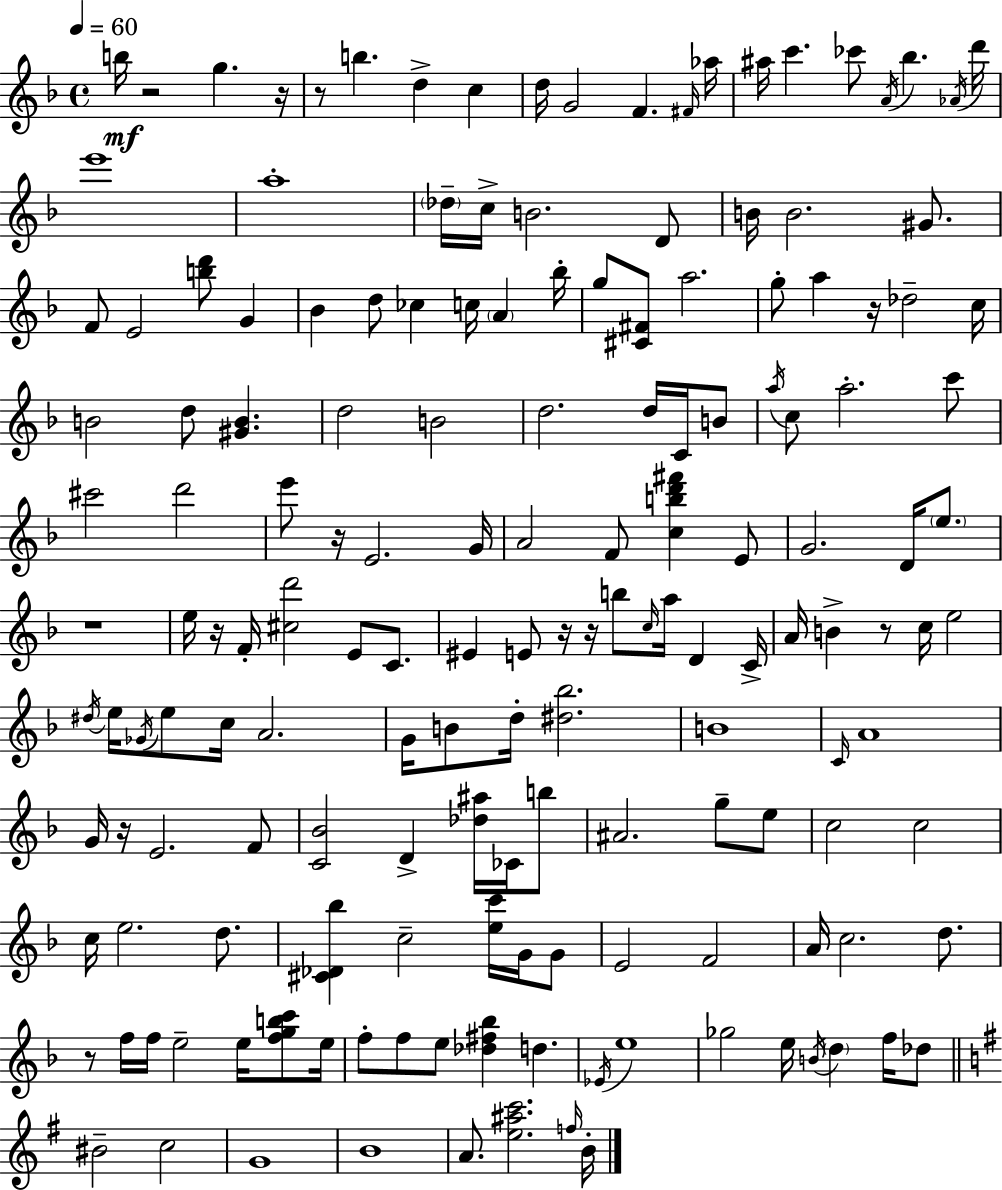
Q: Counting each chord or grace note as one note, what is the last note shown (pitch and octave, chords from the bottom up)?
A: B4